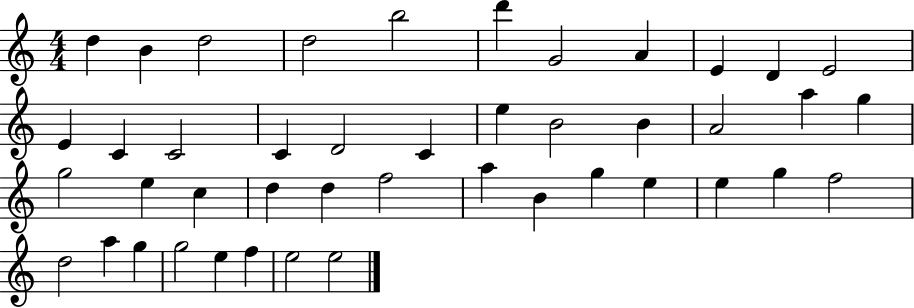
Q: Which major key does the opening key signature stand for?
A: C major